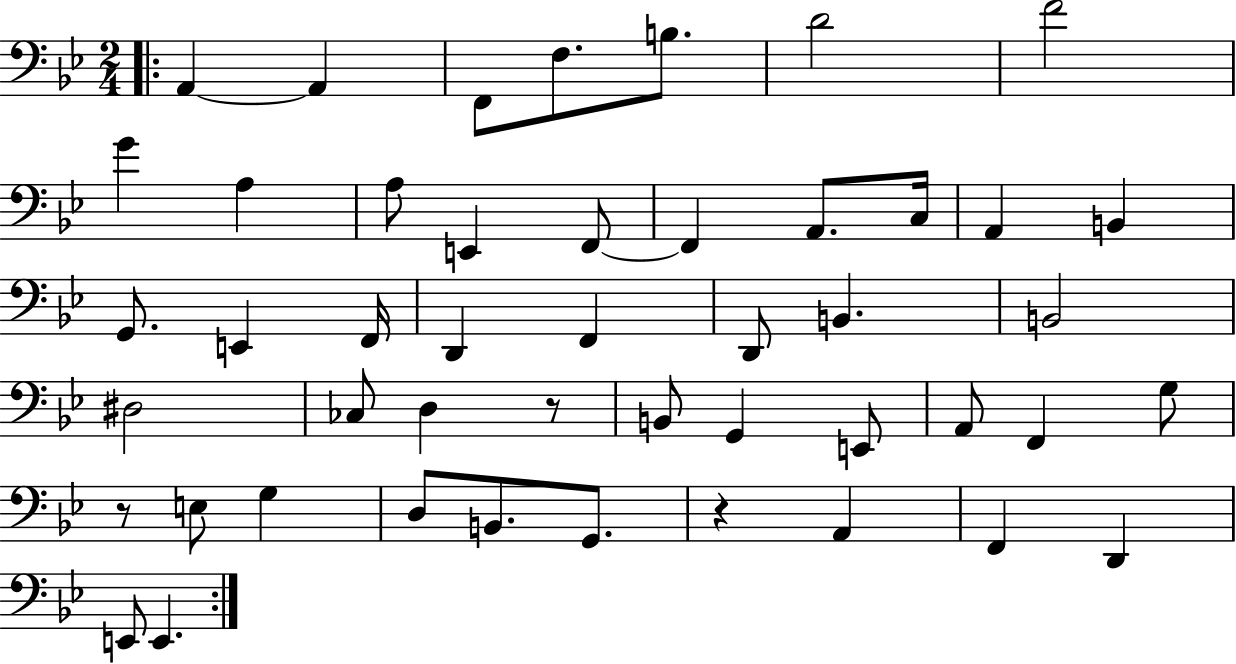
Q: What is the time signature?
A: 2/4